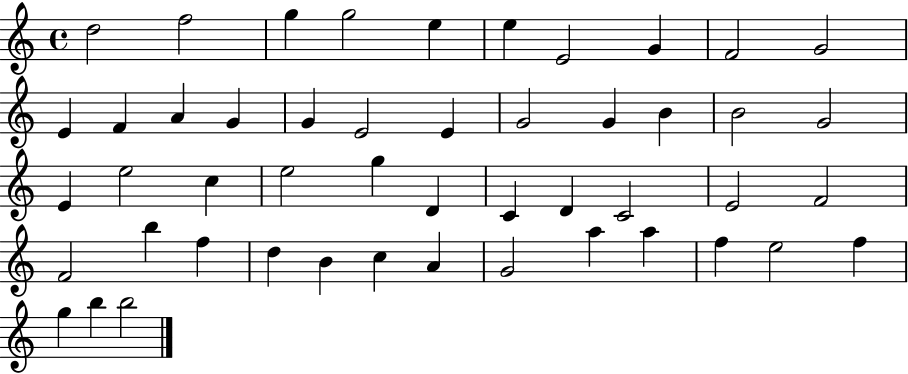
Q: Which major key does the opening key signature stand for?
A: C major